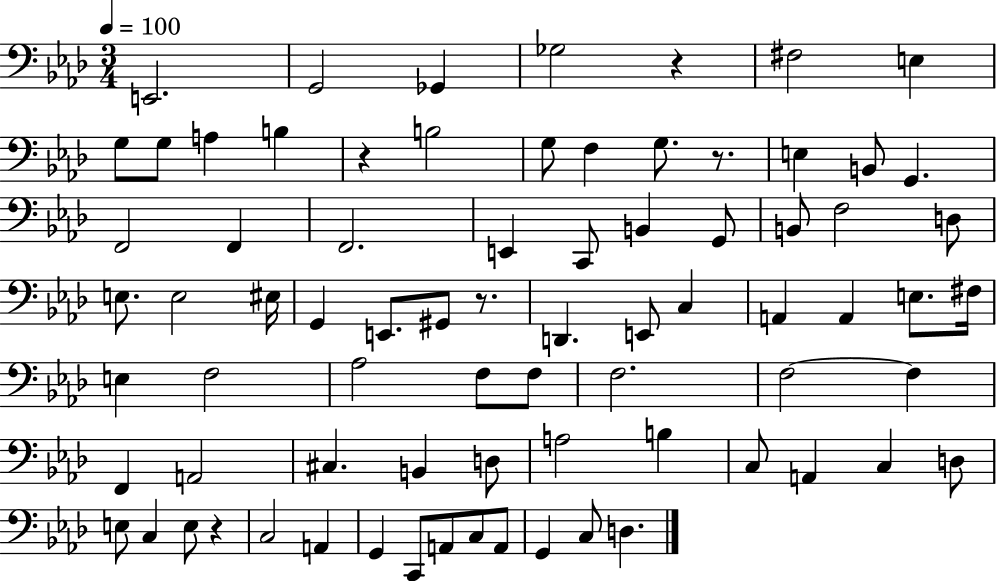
X:1
T:
M:3/4
L:1/8
Q:1/4=100
K:Ab clef=bass
=E,,6 | G,,4 _G,,2 | _G,4 z2 | ^F,4 =E,2 |
G, G, =A,2 =B,2 | z2 =B,4 | G, F,2 G,3/2 z3/2 | =E,2 =B,, G,,3 |
F,,4 F,,2 | F,,6 | =E,,2 C,, =B,,2 G,, | =B,, F,4 =D, |
=E,3/2 =E,4 ^E,/2 | G,,2 =E,,3/2 ^G,, z3/2 | =D,,3 =E,, C,2 | =A,,2 =A,,2 =E,3/2 ^F,/2 |
=E,2 F,4 | A,4 F, F, | F,6 | F,4- F,2 |
F,,2 =A,,4 | ^C,3 =B,,2 =D, | =A,4 =B,2 | C, =A,,2 C,2 =D, |
=E, C,2 =E, z2 | C,4 =A,,2 | G,,2 C,, =A,, C, =A,, | G,,2 C, =D,3 |]